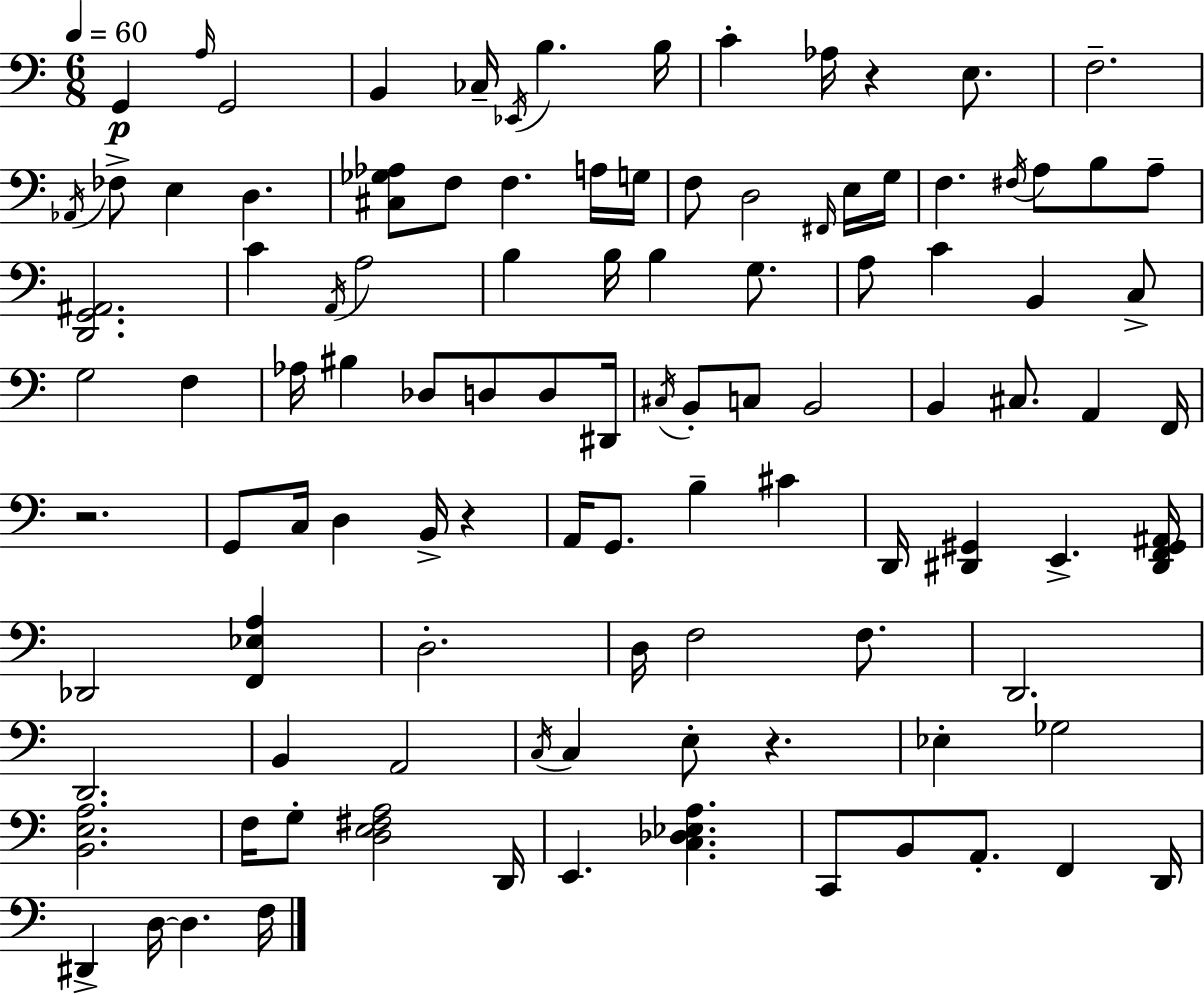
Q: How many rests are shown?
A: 4